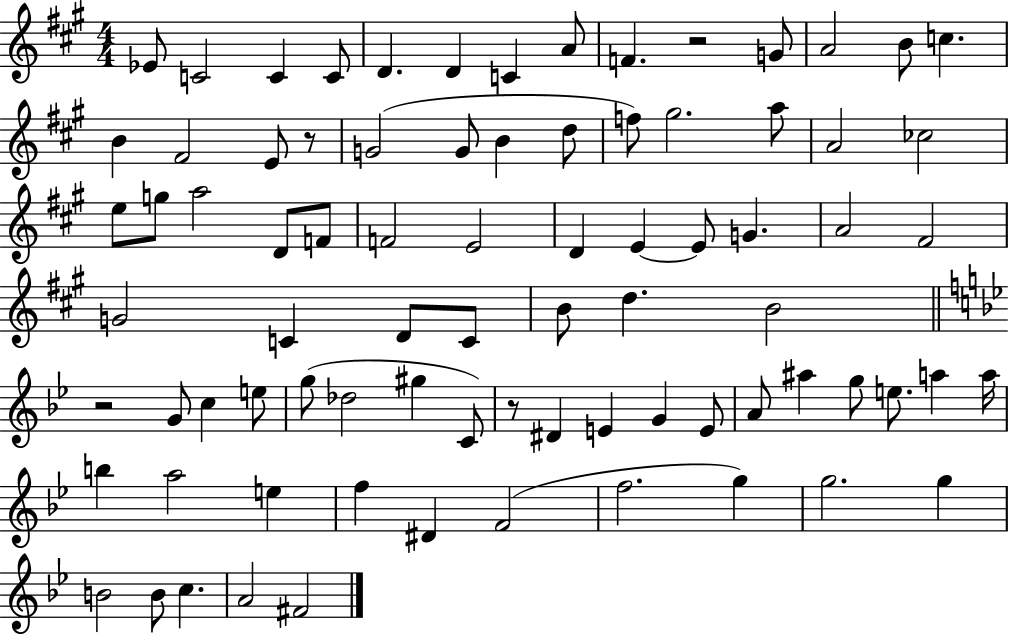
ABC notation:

X:1
T:
M:4/4
L:1/8
K:A
_E =C4 =C2 =C | D3 D2 =C2 A | =F3 z4 =G | A4 B =c3 |
B2 F4 E z | (=G4 =G B2 d | =f) g6 a | A4 _c4 |
e =g a4 D =F | =F4 E4 | D2 E2- E =G3 | A4 F4 |
=G4 =C2 D =C | B d3 B4 ||
K:Bb
z4 G c2 =e | (g _d4 ^g2 C) | z ^D2 =E2 G2 =E | A ^a2 g =e3/2 =a2 =a/2 |
=b2 a4 =e2 | f2 ^D2 (F4 | f6 g2) | g6 g2 |
=B4 =B c3 | A4 ^F4 |]